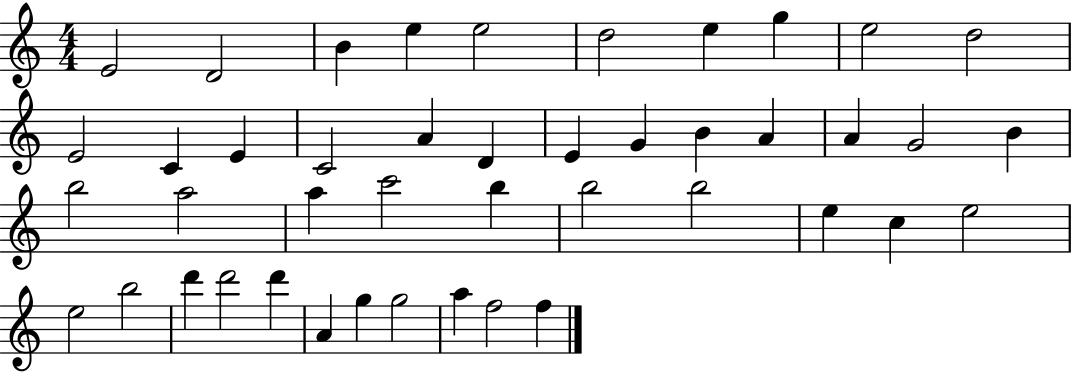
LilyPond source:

{
  \clef treble
  \numericTimeSignature
  \time 4/4
  \key c \major
  e'2 d'2 | b'4 e''4 e''2 | d''2 e''4 g''4 | e''2 d''2 | \break e'2 c'4 e'4 | c'2 a'4 d'4 | e'4 g'4 b'4 a'4 | a'4 g'2 b'4 | \break b''2 a''2 | a''4 c'''2 b''4 | b''2 b''2 | e''4 c''4 e''2 | \break e''2 b''2 | d'''4 d'''2 d'''4 | a'4 g''4 g''2 | a''4 f''2 f''4 | \break \bar "|."
}